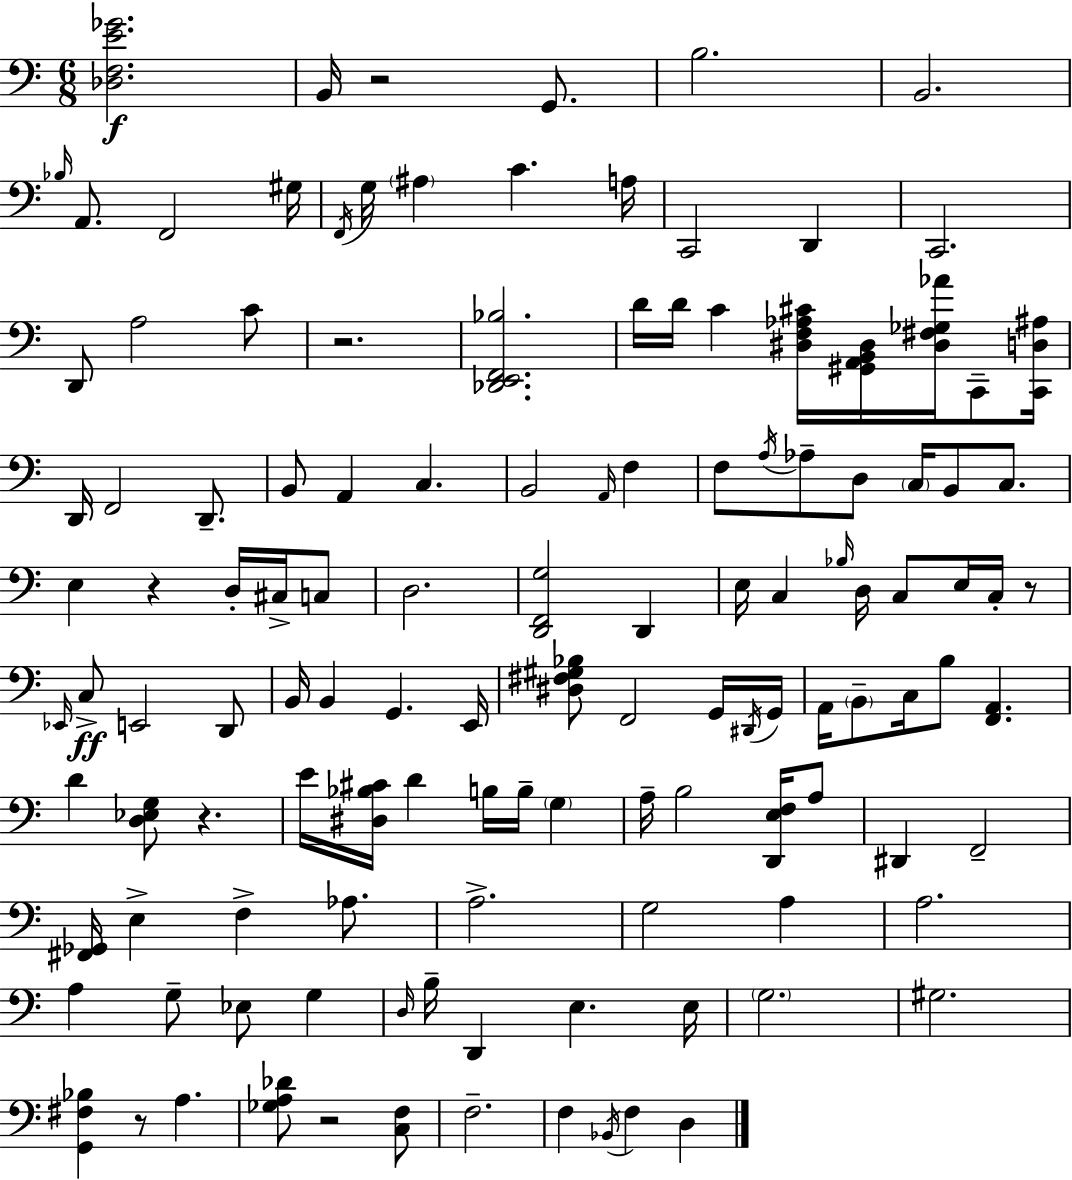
X:1
T:
M:6/8
L:1/8
K:Am clef=bass
!f![_D,F,E_G]6 | B,,/2 z4 G,,3/2 | B,6 | B,,6 |
{_B,/2} A,,3/2 F,,4 ^G,/2 | {/F,,/2} G,/2 ^A,2 C3 =A,/2 | C,,4 D,,2 | C,,6 |
D,, A,4 C | z6 | [_D,,E,,F,,_B,]6 | D/2 D/2 C2 [^D,F,_A,^C]/2 [^G,,=A,,B,,^D,]/2 [^D,^F,_G,_A]/2 !tenuto!=C,, [=C,,=D,^A,]/2 |
D,,/2 F,,4 !tenuto!D,,3/2 | B,, A,,2 C,3 | B,,4 {A,,/2} F,2 | F, {/A,/2} !tenuto!_A, D, C,/2 B,, C,3/2 |
E,2 z2 .D,/2 !accent!^C,/2 =C, | D,6 | [D,,F,,G,]4 D,,2 | E,/2 C,2 {_B,/2} D,/2 C, E,/2 .C,/2 z |
{_E,,/2} !ff!!accent!C, =E,,4 D,, | B,,/2 B,,2 G,,3 E,,/2 | [^D,^F,^G,_B,] =F,,4 =G,,/2 {/^D,,/2} =G,,/2 | A,,/2 !tenuto!B,, C,/2 B, [F,,A,,]3 |
D2 [D,_E,G,] z3 | E/2 [^D,_B,^C]/2 =D2 =B,/2 !tenuto!=B,/2 G,2 | !tenuto!A,/2 B,4 [D,,E,F,]/2 A, | ^D,,2 !tenuto!F,,4 |
[^F,,_G,,]/2 !accent!E,2 !accent!=F,2 _A,3/2 | !accent!A,6 | G,4 A,2 | A,6 |
A,2 !tenuto!G, _E, G,2 | {D,/2} !tenuto!B,/2 D,,2 E,3 E,/2 | G,6 | ^G,6 |
[G,,^F,_B,]2 z A,3 | [_G,A,_D] z4 [C,F,] | !tenuto!F,6 | F,2 {/_B,,/2} F,2 D,2 |]